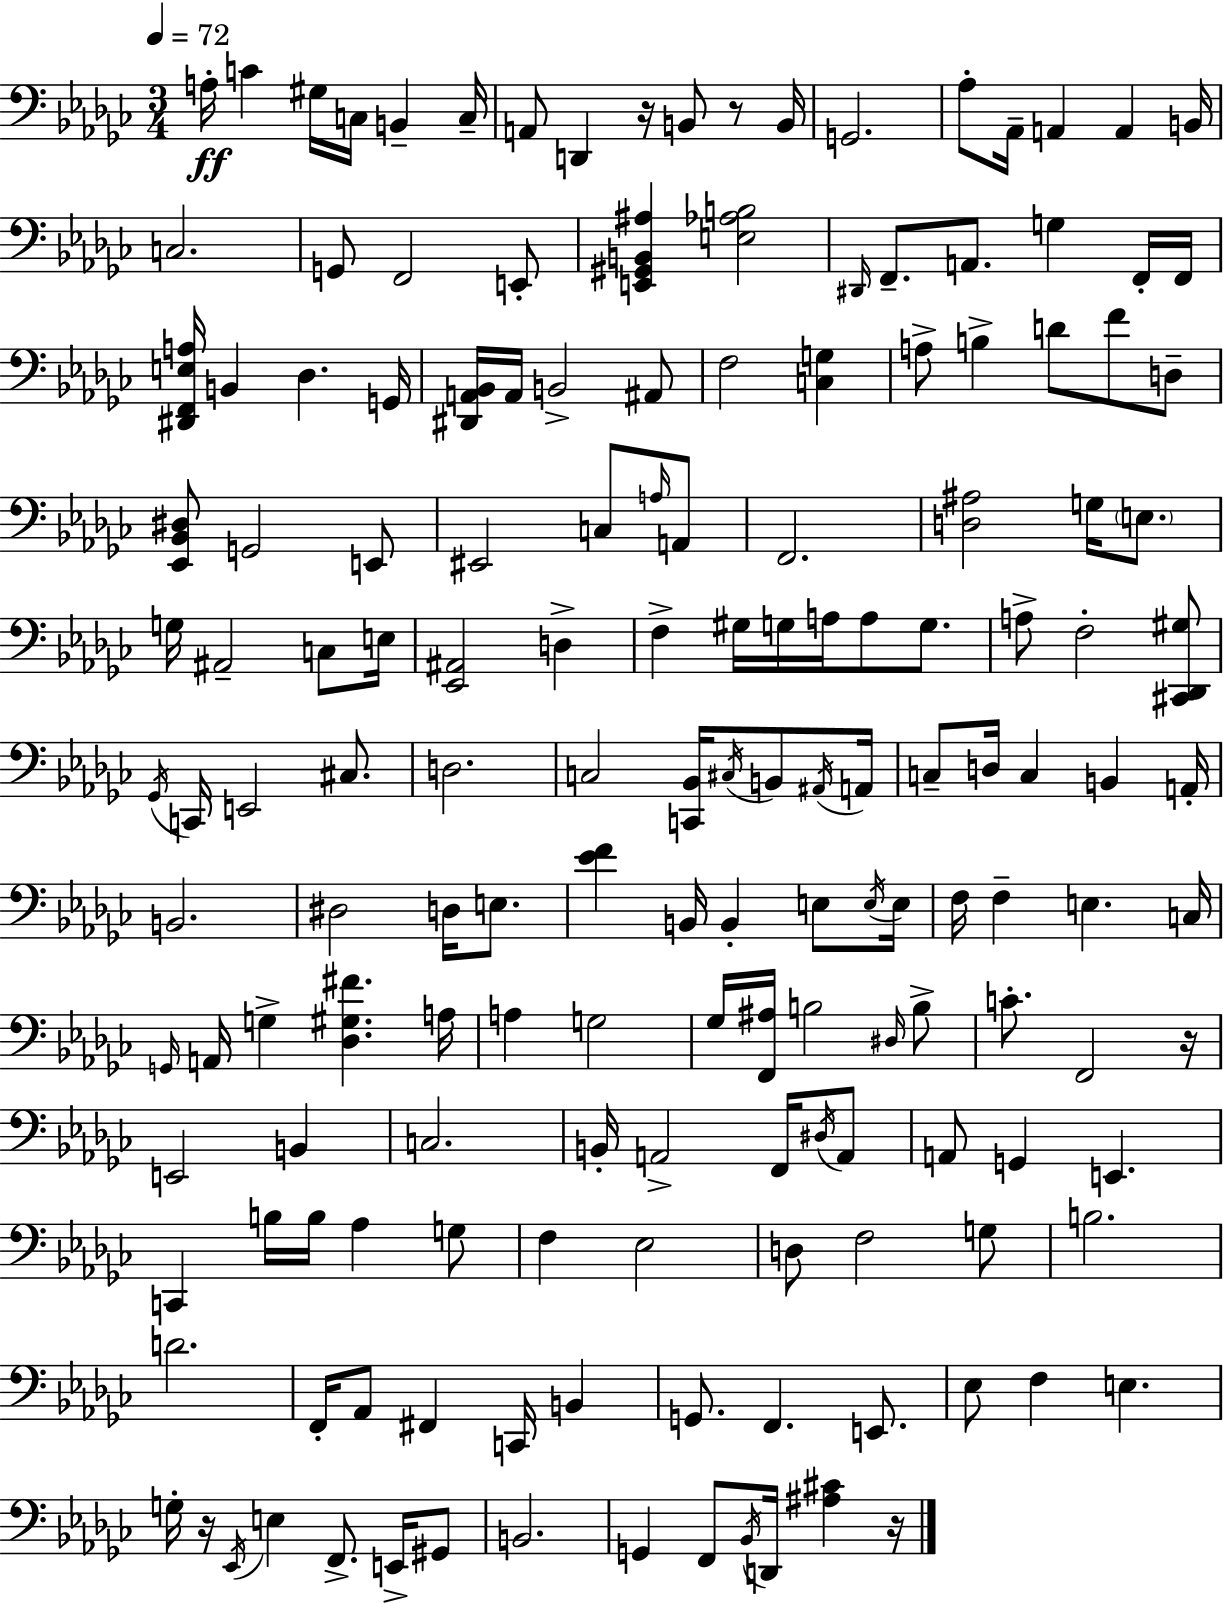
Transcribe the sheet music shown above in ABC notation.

X:1
T:
M:3/4
L:1/8
Q:1/4=72
K:Ebm clef=bass
!ff!.=A,/2 =C2 ^G,/2 =C,/2 !tenuto!=B,,2 !tenuto!=C,/2 | =A,, =D,,2 z/2 =B,, z =B,,/2 | =G,,6 | .A, !tenuto!A,,/2 =A,,2 =A,,2 =B,,/2 |
=C,6 | =G,, F,,4 .=E,, | [=E,,^G,,=B,,^A,]2 [=E,_A,=B,]4 | {^D,,/2} !tenuto!F,,3/2 =A,,3/2 =G,2 .F,,/2 F,,/2 |
[^D,,F,,=E,=A,]/2 =B,,2 _D,3 =G,,/2 | [^D,,=A,,B,,]/2 =A,,/2 !accent!=B,,4 ^A,, | F,4 [=C,=G,]2 | !accent!=A, !accent!=B,2 =D F !tenuto!=D, |
[E,,B,,^D,] =G,,4 =E,, | ^E,,4 =C, {=A,/2} =A,, | F,,6 | [=D,^A,]4 =G,/2 =E,3/2 |
=G,/2 !tenuto!^A,,4 =C, =E,/2 | [E,,^A,,]4 !accent!=D,2 | !accent!F,2 ^G,/2 =G,/2 =A,/2 =A, =G,3/2 | !accent!=A, .F,4 [^C,,D,,^G,] |
{/G,,/2} =C,,/2 =E,,4 ^C,3/2 | =D,6 | =C,4 [=C,,B,,]/2 {/^C,/2} =B,, {/^A,,/2} =A,,/2 | !tenuto!=C, =D,/2 =C,2 =B,,2 .=A,,/2 |
=B,,6 | ^D,4 =D,/2 =E,3/2 | [EF]2 =B,,/2 .=B,,2 =E, {/=E,/2} =E,/2 | F,/2 !tenuto!F,2 =E,3 =C,/2 |
{=G,,/2} =A,,/2 !accent!=G,2 [D,^G,^F]3 =A,/2 | =A,2 =G,4 | G,/2 [F,,^A,]/2 =B,4 {^D,/2} !accent!=B, | .=C3/2 F,,4 z/2 |
=E,,4 =B,,2 | =C,6 | .=B,,/2 !accent!=A,,4 F,,/2 {/^D,/2} =A,, | =A,, =G,,2 =E,,3 |
=C,,2 =B,/2 =B,/2 A,2 =G, | F,2 E,4 | =D, F,4 =G, | =B,6 |
=D6 | .F,,/2 A,, ^F,,2 =C,,/2 =B,,2 | =G,,3/2 F,,3 =E,,3/2 | E, F,2 =E,3 |
.=G,/2 z/2 {/E,,/2} =E,2 !accent!F,,3/2 !accent!=E,,/2 ^G,, | =B,,6 | =G,,2 F,, {/B,,/2} =D,,/2 [^A,^C]2 z/2 |]